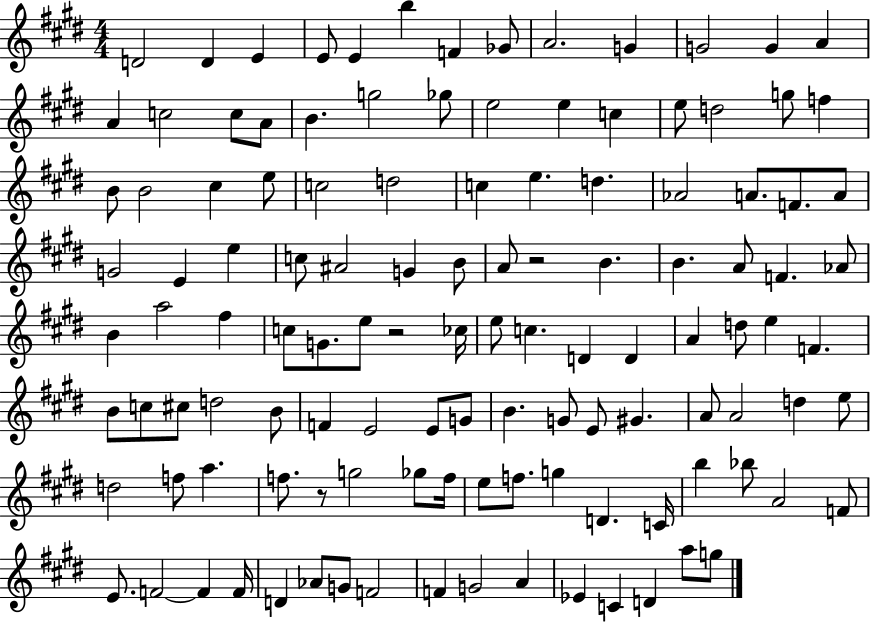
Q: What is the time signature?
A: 4/4